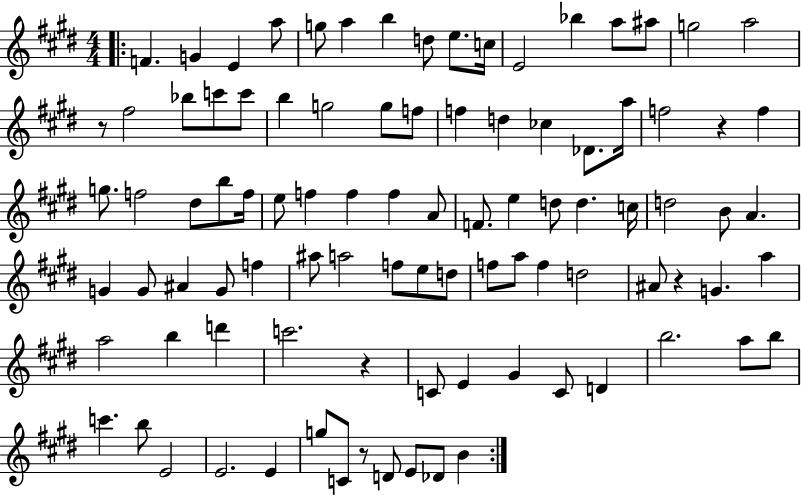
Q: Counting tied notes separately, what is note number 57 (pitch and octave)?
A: F5